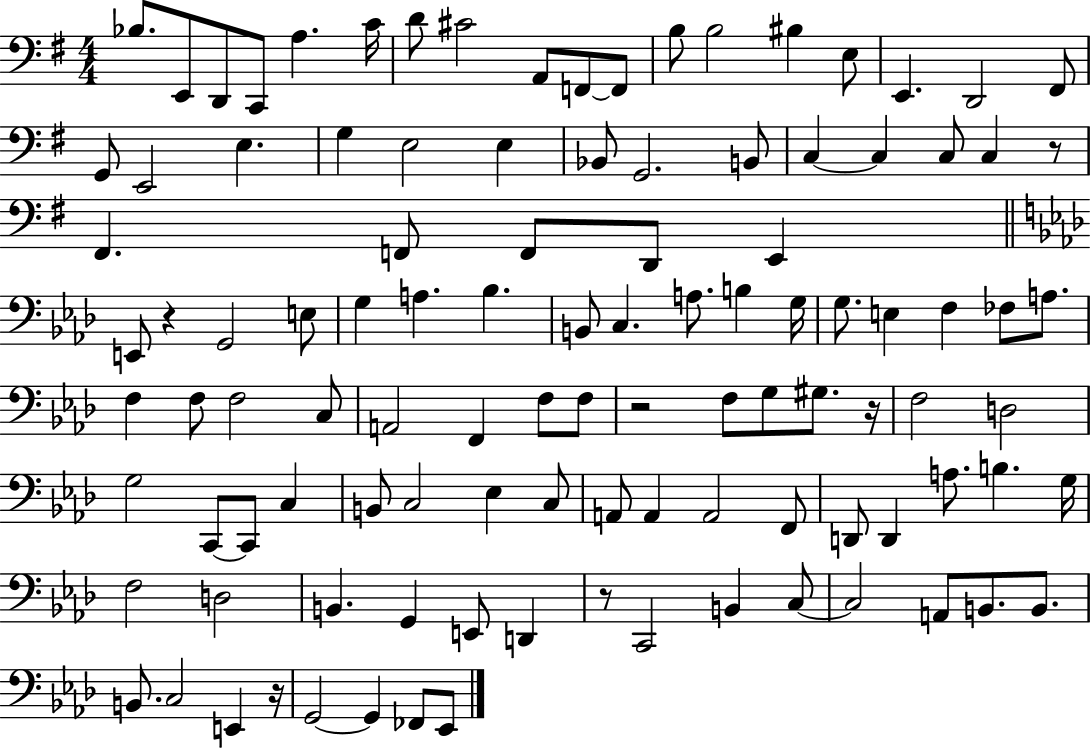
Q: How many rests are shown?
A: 6